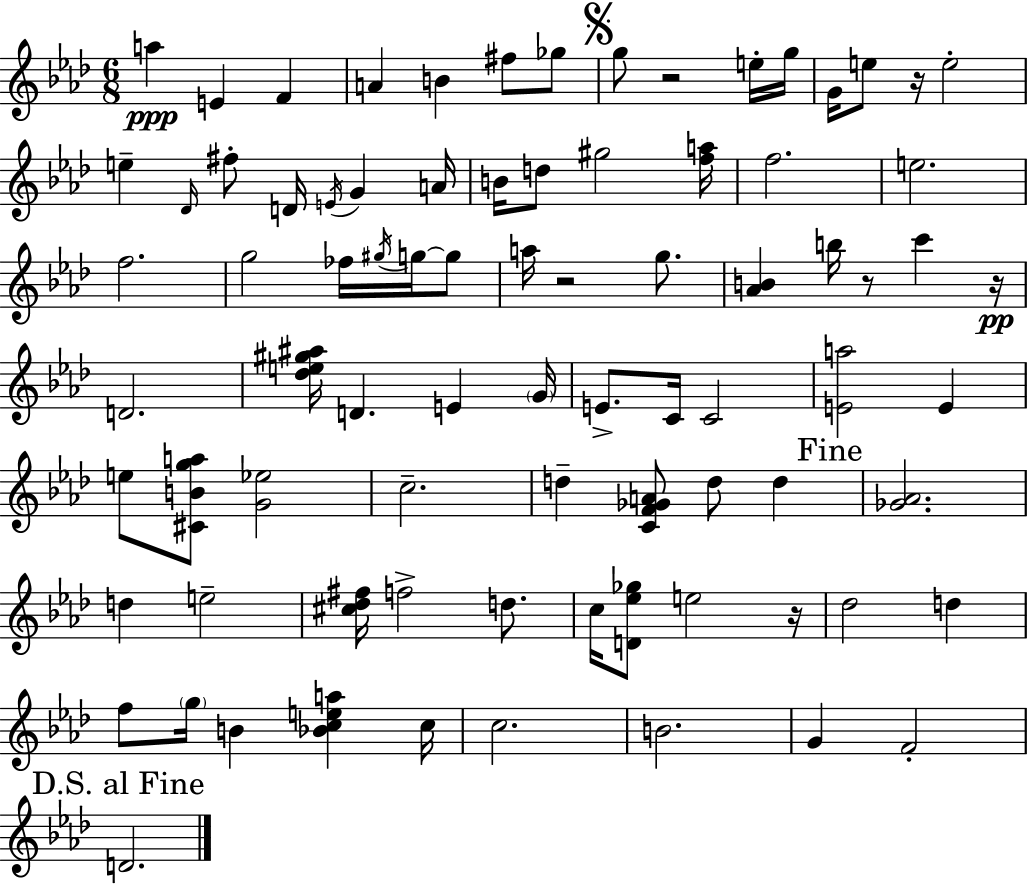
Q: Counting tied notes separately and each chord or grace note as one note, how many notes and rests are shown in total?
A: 82